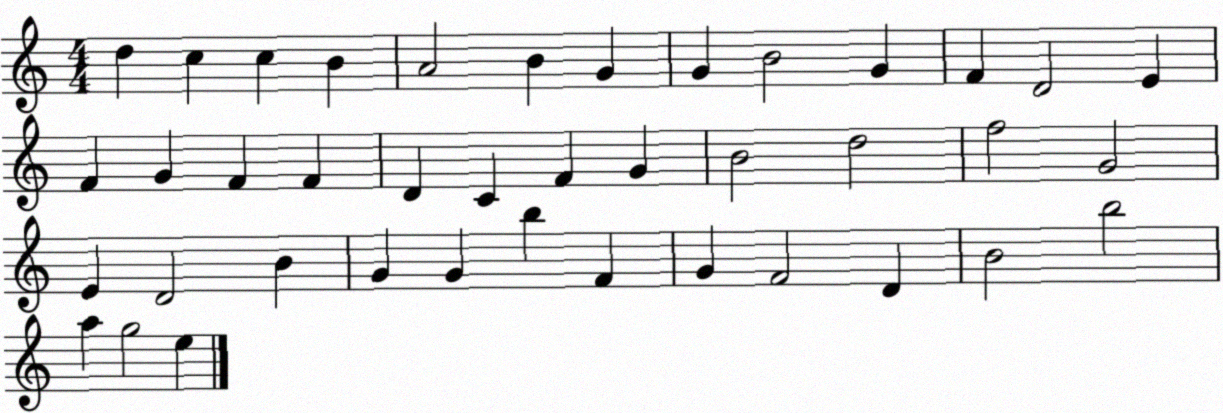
X:1
T:
M:4/4
L:1/8
K:C
d2 c2 c2 B2 | A4 B2 G2 | G2 B4 G2 | F2 D4 E2 |
F2 G2 F2 F2 | D2 C2 F2 G2 | B4 d4 | f4 G4 |
E2 D4 B2 | G2 G2 b2 F2 | G2 F4 D2 | B4 b4 |
a2 g4 e2 |]